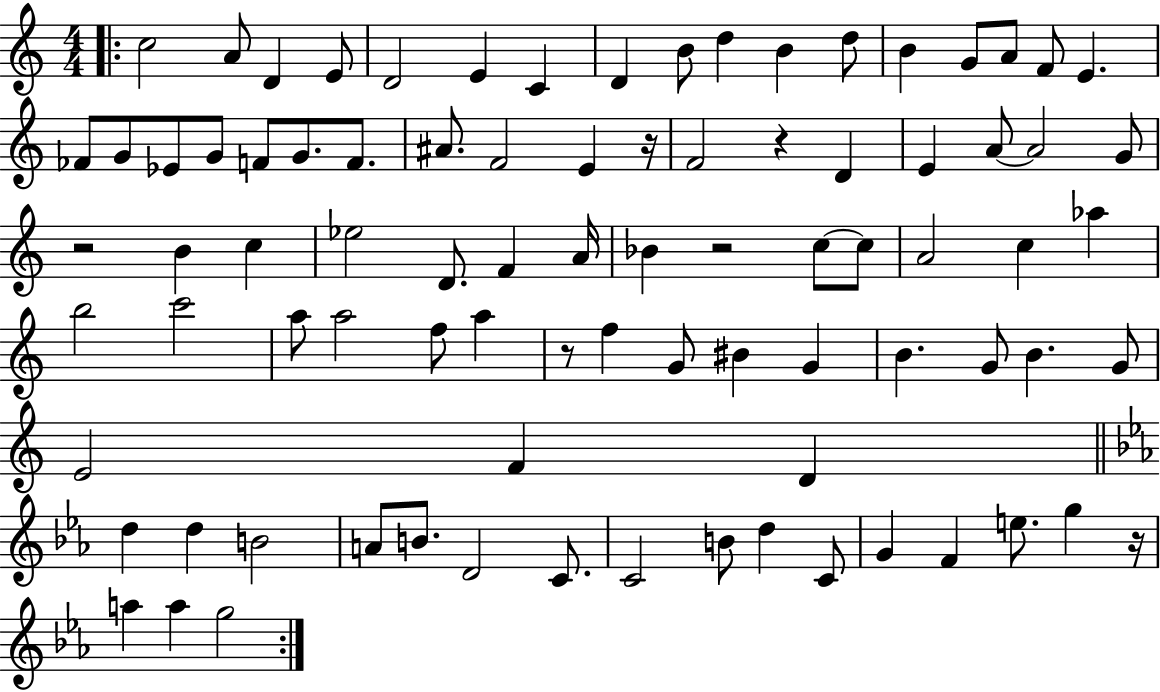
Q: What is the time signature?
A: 4/4